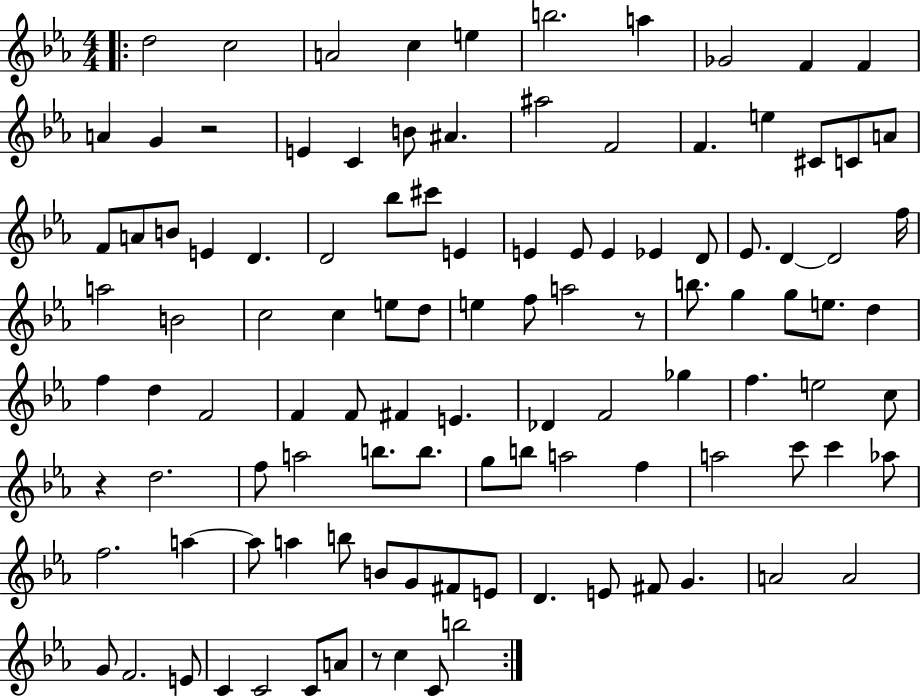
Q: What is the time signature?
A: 4/4